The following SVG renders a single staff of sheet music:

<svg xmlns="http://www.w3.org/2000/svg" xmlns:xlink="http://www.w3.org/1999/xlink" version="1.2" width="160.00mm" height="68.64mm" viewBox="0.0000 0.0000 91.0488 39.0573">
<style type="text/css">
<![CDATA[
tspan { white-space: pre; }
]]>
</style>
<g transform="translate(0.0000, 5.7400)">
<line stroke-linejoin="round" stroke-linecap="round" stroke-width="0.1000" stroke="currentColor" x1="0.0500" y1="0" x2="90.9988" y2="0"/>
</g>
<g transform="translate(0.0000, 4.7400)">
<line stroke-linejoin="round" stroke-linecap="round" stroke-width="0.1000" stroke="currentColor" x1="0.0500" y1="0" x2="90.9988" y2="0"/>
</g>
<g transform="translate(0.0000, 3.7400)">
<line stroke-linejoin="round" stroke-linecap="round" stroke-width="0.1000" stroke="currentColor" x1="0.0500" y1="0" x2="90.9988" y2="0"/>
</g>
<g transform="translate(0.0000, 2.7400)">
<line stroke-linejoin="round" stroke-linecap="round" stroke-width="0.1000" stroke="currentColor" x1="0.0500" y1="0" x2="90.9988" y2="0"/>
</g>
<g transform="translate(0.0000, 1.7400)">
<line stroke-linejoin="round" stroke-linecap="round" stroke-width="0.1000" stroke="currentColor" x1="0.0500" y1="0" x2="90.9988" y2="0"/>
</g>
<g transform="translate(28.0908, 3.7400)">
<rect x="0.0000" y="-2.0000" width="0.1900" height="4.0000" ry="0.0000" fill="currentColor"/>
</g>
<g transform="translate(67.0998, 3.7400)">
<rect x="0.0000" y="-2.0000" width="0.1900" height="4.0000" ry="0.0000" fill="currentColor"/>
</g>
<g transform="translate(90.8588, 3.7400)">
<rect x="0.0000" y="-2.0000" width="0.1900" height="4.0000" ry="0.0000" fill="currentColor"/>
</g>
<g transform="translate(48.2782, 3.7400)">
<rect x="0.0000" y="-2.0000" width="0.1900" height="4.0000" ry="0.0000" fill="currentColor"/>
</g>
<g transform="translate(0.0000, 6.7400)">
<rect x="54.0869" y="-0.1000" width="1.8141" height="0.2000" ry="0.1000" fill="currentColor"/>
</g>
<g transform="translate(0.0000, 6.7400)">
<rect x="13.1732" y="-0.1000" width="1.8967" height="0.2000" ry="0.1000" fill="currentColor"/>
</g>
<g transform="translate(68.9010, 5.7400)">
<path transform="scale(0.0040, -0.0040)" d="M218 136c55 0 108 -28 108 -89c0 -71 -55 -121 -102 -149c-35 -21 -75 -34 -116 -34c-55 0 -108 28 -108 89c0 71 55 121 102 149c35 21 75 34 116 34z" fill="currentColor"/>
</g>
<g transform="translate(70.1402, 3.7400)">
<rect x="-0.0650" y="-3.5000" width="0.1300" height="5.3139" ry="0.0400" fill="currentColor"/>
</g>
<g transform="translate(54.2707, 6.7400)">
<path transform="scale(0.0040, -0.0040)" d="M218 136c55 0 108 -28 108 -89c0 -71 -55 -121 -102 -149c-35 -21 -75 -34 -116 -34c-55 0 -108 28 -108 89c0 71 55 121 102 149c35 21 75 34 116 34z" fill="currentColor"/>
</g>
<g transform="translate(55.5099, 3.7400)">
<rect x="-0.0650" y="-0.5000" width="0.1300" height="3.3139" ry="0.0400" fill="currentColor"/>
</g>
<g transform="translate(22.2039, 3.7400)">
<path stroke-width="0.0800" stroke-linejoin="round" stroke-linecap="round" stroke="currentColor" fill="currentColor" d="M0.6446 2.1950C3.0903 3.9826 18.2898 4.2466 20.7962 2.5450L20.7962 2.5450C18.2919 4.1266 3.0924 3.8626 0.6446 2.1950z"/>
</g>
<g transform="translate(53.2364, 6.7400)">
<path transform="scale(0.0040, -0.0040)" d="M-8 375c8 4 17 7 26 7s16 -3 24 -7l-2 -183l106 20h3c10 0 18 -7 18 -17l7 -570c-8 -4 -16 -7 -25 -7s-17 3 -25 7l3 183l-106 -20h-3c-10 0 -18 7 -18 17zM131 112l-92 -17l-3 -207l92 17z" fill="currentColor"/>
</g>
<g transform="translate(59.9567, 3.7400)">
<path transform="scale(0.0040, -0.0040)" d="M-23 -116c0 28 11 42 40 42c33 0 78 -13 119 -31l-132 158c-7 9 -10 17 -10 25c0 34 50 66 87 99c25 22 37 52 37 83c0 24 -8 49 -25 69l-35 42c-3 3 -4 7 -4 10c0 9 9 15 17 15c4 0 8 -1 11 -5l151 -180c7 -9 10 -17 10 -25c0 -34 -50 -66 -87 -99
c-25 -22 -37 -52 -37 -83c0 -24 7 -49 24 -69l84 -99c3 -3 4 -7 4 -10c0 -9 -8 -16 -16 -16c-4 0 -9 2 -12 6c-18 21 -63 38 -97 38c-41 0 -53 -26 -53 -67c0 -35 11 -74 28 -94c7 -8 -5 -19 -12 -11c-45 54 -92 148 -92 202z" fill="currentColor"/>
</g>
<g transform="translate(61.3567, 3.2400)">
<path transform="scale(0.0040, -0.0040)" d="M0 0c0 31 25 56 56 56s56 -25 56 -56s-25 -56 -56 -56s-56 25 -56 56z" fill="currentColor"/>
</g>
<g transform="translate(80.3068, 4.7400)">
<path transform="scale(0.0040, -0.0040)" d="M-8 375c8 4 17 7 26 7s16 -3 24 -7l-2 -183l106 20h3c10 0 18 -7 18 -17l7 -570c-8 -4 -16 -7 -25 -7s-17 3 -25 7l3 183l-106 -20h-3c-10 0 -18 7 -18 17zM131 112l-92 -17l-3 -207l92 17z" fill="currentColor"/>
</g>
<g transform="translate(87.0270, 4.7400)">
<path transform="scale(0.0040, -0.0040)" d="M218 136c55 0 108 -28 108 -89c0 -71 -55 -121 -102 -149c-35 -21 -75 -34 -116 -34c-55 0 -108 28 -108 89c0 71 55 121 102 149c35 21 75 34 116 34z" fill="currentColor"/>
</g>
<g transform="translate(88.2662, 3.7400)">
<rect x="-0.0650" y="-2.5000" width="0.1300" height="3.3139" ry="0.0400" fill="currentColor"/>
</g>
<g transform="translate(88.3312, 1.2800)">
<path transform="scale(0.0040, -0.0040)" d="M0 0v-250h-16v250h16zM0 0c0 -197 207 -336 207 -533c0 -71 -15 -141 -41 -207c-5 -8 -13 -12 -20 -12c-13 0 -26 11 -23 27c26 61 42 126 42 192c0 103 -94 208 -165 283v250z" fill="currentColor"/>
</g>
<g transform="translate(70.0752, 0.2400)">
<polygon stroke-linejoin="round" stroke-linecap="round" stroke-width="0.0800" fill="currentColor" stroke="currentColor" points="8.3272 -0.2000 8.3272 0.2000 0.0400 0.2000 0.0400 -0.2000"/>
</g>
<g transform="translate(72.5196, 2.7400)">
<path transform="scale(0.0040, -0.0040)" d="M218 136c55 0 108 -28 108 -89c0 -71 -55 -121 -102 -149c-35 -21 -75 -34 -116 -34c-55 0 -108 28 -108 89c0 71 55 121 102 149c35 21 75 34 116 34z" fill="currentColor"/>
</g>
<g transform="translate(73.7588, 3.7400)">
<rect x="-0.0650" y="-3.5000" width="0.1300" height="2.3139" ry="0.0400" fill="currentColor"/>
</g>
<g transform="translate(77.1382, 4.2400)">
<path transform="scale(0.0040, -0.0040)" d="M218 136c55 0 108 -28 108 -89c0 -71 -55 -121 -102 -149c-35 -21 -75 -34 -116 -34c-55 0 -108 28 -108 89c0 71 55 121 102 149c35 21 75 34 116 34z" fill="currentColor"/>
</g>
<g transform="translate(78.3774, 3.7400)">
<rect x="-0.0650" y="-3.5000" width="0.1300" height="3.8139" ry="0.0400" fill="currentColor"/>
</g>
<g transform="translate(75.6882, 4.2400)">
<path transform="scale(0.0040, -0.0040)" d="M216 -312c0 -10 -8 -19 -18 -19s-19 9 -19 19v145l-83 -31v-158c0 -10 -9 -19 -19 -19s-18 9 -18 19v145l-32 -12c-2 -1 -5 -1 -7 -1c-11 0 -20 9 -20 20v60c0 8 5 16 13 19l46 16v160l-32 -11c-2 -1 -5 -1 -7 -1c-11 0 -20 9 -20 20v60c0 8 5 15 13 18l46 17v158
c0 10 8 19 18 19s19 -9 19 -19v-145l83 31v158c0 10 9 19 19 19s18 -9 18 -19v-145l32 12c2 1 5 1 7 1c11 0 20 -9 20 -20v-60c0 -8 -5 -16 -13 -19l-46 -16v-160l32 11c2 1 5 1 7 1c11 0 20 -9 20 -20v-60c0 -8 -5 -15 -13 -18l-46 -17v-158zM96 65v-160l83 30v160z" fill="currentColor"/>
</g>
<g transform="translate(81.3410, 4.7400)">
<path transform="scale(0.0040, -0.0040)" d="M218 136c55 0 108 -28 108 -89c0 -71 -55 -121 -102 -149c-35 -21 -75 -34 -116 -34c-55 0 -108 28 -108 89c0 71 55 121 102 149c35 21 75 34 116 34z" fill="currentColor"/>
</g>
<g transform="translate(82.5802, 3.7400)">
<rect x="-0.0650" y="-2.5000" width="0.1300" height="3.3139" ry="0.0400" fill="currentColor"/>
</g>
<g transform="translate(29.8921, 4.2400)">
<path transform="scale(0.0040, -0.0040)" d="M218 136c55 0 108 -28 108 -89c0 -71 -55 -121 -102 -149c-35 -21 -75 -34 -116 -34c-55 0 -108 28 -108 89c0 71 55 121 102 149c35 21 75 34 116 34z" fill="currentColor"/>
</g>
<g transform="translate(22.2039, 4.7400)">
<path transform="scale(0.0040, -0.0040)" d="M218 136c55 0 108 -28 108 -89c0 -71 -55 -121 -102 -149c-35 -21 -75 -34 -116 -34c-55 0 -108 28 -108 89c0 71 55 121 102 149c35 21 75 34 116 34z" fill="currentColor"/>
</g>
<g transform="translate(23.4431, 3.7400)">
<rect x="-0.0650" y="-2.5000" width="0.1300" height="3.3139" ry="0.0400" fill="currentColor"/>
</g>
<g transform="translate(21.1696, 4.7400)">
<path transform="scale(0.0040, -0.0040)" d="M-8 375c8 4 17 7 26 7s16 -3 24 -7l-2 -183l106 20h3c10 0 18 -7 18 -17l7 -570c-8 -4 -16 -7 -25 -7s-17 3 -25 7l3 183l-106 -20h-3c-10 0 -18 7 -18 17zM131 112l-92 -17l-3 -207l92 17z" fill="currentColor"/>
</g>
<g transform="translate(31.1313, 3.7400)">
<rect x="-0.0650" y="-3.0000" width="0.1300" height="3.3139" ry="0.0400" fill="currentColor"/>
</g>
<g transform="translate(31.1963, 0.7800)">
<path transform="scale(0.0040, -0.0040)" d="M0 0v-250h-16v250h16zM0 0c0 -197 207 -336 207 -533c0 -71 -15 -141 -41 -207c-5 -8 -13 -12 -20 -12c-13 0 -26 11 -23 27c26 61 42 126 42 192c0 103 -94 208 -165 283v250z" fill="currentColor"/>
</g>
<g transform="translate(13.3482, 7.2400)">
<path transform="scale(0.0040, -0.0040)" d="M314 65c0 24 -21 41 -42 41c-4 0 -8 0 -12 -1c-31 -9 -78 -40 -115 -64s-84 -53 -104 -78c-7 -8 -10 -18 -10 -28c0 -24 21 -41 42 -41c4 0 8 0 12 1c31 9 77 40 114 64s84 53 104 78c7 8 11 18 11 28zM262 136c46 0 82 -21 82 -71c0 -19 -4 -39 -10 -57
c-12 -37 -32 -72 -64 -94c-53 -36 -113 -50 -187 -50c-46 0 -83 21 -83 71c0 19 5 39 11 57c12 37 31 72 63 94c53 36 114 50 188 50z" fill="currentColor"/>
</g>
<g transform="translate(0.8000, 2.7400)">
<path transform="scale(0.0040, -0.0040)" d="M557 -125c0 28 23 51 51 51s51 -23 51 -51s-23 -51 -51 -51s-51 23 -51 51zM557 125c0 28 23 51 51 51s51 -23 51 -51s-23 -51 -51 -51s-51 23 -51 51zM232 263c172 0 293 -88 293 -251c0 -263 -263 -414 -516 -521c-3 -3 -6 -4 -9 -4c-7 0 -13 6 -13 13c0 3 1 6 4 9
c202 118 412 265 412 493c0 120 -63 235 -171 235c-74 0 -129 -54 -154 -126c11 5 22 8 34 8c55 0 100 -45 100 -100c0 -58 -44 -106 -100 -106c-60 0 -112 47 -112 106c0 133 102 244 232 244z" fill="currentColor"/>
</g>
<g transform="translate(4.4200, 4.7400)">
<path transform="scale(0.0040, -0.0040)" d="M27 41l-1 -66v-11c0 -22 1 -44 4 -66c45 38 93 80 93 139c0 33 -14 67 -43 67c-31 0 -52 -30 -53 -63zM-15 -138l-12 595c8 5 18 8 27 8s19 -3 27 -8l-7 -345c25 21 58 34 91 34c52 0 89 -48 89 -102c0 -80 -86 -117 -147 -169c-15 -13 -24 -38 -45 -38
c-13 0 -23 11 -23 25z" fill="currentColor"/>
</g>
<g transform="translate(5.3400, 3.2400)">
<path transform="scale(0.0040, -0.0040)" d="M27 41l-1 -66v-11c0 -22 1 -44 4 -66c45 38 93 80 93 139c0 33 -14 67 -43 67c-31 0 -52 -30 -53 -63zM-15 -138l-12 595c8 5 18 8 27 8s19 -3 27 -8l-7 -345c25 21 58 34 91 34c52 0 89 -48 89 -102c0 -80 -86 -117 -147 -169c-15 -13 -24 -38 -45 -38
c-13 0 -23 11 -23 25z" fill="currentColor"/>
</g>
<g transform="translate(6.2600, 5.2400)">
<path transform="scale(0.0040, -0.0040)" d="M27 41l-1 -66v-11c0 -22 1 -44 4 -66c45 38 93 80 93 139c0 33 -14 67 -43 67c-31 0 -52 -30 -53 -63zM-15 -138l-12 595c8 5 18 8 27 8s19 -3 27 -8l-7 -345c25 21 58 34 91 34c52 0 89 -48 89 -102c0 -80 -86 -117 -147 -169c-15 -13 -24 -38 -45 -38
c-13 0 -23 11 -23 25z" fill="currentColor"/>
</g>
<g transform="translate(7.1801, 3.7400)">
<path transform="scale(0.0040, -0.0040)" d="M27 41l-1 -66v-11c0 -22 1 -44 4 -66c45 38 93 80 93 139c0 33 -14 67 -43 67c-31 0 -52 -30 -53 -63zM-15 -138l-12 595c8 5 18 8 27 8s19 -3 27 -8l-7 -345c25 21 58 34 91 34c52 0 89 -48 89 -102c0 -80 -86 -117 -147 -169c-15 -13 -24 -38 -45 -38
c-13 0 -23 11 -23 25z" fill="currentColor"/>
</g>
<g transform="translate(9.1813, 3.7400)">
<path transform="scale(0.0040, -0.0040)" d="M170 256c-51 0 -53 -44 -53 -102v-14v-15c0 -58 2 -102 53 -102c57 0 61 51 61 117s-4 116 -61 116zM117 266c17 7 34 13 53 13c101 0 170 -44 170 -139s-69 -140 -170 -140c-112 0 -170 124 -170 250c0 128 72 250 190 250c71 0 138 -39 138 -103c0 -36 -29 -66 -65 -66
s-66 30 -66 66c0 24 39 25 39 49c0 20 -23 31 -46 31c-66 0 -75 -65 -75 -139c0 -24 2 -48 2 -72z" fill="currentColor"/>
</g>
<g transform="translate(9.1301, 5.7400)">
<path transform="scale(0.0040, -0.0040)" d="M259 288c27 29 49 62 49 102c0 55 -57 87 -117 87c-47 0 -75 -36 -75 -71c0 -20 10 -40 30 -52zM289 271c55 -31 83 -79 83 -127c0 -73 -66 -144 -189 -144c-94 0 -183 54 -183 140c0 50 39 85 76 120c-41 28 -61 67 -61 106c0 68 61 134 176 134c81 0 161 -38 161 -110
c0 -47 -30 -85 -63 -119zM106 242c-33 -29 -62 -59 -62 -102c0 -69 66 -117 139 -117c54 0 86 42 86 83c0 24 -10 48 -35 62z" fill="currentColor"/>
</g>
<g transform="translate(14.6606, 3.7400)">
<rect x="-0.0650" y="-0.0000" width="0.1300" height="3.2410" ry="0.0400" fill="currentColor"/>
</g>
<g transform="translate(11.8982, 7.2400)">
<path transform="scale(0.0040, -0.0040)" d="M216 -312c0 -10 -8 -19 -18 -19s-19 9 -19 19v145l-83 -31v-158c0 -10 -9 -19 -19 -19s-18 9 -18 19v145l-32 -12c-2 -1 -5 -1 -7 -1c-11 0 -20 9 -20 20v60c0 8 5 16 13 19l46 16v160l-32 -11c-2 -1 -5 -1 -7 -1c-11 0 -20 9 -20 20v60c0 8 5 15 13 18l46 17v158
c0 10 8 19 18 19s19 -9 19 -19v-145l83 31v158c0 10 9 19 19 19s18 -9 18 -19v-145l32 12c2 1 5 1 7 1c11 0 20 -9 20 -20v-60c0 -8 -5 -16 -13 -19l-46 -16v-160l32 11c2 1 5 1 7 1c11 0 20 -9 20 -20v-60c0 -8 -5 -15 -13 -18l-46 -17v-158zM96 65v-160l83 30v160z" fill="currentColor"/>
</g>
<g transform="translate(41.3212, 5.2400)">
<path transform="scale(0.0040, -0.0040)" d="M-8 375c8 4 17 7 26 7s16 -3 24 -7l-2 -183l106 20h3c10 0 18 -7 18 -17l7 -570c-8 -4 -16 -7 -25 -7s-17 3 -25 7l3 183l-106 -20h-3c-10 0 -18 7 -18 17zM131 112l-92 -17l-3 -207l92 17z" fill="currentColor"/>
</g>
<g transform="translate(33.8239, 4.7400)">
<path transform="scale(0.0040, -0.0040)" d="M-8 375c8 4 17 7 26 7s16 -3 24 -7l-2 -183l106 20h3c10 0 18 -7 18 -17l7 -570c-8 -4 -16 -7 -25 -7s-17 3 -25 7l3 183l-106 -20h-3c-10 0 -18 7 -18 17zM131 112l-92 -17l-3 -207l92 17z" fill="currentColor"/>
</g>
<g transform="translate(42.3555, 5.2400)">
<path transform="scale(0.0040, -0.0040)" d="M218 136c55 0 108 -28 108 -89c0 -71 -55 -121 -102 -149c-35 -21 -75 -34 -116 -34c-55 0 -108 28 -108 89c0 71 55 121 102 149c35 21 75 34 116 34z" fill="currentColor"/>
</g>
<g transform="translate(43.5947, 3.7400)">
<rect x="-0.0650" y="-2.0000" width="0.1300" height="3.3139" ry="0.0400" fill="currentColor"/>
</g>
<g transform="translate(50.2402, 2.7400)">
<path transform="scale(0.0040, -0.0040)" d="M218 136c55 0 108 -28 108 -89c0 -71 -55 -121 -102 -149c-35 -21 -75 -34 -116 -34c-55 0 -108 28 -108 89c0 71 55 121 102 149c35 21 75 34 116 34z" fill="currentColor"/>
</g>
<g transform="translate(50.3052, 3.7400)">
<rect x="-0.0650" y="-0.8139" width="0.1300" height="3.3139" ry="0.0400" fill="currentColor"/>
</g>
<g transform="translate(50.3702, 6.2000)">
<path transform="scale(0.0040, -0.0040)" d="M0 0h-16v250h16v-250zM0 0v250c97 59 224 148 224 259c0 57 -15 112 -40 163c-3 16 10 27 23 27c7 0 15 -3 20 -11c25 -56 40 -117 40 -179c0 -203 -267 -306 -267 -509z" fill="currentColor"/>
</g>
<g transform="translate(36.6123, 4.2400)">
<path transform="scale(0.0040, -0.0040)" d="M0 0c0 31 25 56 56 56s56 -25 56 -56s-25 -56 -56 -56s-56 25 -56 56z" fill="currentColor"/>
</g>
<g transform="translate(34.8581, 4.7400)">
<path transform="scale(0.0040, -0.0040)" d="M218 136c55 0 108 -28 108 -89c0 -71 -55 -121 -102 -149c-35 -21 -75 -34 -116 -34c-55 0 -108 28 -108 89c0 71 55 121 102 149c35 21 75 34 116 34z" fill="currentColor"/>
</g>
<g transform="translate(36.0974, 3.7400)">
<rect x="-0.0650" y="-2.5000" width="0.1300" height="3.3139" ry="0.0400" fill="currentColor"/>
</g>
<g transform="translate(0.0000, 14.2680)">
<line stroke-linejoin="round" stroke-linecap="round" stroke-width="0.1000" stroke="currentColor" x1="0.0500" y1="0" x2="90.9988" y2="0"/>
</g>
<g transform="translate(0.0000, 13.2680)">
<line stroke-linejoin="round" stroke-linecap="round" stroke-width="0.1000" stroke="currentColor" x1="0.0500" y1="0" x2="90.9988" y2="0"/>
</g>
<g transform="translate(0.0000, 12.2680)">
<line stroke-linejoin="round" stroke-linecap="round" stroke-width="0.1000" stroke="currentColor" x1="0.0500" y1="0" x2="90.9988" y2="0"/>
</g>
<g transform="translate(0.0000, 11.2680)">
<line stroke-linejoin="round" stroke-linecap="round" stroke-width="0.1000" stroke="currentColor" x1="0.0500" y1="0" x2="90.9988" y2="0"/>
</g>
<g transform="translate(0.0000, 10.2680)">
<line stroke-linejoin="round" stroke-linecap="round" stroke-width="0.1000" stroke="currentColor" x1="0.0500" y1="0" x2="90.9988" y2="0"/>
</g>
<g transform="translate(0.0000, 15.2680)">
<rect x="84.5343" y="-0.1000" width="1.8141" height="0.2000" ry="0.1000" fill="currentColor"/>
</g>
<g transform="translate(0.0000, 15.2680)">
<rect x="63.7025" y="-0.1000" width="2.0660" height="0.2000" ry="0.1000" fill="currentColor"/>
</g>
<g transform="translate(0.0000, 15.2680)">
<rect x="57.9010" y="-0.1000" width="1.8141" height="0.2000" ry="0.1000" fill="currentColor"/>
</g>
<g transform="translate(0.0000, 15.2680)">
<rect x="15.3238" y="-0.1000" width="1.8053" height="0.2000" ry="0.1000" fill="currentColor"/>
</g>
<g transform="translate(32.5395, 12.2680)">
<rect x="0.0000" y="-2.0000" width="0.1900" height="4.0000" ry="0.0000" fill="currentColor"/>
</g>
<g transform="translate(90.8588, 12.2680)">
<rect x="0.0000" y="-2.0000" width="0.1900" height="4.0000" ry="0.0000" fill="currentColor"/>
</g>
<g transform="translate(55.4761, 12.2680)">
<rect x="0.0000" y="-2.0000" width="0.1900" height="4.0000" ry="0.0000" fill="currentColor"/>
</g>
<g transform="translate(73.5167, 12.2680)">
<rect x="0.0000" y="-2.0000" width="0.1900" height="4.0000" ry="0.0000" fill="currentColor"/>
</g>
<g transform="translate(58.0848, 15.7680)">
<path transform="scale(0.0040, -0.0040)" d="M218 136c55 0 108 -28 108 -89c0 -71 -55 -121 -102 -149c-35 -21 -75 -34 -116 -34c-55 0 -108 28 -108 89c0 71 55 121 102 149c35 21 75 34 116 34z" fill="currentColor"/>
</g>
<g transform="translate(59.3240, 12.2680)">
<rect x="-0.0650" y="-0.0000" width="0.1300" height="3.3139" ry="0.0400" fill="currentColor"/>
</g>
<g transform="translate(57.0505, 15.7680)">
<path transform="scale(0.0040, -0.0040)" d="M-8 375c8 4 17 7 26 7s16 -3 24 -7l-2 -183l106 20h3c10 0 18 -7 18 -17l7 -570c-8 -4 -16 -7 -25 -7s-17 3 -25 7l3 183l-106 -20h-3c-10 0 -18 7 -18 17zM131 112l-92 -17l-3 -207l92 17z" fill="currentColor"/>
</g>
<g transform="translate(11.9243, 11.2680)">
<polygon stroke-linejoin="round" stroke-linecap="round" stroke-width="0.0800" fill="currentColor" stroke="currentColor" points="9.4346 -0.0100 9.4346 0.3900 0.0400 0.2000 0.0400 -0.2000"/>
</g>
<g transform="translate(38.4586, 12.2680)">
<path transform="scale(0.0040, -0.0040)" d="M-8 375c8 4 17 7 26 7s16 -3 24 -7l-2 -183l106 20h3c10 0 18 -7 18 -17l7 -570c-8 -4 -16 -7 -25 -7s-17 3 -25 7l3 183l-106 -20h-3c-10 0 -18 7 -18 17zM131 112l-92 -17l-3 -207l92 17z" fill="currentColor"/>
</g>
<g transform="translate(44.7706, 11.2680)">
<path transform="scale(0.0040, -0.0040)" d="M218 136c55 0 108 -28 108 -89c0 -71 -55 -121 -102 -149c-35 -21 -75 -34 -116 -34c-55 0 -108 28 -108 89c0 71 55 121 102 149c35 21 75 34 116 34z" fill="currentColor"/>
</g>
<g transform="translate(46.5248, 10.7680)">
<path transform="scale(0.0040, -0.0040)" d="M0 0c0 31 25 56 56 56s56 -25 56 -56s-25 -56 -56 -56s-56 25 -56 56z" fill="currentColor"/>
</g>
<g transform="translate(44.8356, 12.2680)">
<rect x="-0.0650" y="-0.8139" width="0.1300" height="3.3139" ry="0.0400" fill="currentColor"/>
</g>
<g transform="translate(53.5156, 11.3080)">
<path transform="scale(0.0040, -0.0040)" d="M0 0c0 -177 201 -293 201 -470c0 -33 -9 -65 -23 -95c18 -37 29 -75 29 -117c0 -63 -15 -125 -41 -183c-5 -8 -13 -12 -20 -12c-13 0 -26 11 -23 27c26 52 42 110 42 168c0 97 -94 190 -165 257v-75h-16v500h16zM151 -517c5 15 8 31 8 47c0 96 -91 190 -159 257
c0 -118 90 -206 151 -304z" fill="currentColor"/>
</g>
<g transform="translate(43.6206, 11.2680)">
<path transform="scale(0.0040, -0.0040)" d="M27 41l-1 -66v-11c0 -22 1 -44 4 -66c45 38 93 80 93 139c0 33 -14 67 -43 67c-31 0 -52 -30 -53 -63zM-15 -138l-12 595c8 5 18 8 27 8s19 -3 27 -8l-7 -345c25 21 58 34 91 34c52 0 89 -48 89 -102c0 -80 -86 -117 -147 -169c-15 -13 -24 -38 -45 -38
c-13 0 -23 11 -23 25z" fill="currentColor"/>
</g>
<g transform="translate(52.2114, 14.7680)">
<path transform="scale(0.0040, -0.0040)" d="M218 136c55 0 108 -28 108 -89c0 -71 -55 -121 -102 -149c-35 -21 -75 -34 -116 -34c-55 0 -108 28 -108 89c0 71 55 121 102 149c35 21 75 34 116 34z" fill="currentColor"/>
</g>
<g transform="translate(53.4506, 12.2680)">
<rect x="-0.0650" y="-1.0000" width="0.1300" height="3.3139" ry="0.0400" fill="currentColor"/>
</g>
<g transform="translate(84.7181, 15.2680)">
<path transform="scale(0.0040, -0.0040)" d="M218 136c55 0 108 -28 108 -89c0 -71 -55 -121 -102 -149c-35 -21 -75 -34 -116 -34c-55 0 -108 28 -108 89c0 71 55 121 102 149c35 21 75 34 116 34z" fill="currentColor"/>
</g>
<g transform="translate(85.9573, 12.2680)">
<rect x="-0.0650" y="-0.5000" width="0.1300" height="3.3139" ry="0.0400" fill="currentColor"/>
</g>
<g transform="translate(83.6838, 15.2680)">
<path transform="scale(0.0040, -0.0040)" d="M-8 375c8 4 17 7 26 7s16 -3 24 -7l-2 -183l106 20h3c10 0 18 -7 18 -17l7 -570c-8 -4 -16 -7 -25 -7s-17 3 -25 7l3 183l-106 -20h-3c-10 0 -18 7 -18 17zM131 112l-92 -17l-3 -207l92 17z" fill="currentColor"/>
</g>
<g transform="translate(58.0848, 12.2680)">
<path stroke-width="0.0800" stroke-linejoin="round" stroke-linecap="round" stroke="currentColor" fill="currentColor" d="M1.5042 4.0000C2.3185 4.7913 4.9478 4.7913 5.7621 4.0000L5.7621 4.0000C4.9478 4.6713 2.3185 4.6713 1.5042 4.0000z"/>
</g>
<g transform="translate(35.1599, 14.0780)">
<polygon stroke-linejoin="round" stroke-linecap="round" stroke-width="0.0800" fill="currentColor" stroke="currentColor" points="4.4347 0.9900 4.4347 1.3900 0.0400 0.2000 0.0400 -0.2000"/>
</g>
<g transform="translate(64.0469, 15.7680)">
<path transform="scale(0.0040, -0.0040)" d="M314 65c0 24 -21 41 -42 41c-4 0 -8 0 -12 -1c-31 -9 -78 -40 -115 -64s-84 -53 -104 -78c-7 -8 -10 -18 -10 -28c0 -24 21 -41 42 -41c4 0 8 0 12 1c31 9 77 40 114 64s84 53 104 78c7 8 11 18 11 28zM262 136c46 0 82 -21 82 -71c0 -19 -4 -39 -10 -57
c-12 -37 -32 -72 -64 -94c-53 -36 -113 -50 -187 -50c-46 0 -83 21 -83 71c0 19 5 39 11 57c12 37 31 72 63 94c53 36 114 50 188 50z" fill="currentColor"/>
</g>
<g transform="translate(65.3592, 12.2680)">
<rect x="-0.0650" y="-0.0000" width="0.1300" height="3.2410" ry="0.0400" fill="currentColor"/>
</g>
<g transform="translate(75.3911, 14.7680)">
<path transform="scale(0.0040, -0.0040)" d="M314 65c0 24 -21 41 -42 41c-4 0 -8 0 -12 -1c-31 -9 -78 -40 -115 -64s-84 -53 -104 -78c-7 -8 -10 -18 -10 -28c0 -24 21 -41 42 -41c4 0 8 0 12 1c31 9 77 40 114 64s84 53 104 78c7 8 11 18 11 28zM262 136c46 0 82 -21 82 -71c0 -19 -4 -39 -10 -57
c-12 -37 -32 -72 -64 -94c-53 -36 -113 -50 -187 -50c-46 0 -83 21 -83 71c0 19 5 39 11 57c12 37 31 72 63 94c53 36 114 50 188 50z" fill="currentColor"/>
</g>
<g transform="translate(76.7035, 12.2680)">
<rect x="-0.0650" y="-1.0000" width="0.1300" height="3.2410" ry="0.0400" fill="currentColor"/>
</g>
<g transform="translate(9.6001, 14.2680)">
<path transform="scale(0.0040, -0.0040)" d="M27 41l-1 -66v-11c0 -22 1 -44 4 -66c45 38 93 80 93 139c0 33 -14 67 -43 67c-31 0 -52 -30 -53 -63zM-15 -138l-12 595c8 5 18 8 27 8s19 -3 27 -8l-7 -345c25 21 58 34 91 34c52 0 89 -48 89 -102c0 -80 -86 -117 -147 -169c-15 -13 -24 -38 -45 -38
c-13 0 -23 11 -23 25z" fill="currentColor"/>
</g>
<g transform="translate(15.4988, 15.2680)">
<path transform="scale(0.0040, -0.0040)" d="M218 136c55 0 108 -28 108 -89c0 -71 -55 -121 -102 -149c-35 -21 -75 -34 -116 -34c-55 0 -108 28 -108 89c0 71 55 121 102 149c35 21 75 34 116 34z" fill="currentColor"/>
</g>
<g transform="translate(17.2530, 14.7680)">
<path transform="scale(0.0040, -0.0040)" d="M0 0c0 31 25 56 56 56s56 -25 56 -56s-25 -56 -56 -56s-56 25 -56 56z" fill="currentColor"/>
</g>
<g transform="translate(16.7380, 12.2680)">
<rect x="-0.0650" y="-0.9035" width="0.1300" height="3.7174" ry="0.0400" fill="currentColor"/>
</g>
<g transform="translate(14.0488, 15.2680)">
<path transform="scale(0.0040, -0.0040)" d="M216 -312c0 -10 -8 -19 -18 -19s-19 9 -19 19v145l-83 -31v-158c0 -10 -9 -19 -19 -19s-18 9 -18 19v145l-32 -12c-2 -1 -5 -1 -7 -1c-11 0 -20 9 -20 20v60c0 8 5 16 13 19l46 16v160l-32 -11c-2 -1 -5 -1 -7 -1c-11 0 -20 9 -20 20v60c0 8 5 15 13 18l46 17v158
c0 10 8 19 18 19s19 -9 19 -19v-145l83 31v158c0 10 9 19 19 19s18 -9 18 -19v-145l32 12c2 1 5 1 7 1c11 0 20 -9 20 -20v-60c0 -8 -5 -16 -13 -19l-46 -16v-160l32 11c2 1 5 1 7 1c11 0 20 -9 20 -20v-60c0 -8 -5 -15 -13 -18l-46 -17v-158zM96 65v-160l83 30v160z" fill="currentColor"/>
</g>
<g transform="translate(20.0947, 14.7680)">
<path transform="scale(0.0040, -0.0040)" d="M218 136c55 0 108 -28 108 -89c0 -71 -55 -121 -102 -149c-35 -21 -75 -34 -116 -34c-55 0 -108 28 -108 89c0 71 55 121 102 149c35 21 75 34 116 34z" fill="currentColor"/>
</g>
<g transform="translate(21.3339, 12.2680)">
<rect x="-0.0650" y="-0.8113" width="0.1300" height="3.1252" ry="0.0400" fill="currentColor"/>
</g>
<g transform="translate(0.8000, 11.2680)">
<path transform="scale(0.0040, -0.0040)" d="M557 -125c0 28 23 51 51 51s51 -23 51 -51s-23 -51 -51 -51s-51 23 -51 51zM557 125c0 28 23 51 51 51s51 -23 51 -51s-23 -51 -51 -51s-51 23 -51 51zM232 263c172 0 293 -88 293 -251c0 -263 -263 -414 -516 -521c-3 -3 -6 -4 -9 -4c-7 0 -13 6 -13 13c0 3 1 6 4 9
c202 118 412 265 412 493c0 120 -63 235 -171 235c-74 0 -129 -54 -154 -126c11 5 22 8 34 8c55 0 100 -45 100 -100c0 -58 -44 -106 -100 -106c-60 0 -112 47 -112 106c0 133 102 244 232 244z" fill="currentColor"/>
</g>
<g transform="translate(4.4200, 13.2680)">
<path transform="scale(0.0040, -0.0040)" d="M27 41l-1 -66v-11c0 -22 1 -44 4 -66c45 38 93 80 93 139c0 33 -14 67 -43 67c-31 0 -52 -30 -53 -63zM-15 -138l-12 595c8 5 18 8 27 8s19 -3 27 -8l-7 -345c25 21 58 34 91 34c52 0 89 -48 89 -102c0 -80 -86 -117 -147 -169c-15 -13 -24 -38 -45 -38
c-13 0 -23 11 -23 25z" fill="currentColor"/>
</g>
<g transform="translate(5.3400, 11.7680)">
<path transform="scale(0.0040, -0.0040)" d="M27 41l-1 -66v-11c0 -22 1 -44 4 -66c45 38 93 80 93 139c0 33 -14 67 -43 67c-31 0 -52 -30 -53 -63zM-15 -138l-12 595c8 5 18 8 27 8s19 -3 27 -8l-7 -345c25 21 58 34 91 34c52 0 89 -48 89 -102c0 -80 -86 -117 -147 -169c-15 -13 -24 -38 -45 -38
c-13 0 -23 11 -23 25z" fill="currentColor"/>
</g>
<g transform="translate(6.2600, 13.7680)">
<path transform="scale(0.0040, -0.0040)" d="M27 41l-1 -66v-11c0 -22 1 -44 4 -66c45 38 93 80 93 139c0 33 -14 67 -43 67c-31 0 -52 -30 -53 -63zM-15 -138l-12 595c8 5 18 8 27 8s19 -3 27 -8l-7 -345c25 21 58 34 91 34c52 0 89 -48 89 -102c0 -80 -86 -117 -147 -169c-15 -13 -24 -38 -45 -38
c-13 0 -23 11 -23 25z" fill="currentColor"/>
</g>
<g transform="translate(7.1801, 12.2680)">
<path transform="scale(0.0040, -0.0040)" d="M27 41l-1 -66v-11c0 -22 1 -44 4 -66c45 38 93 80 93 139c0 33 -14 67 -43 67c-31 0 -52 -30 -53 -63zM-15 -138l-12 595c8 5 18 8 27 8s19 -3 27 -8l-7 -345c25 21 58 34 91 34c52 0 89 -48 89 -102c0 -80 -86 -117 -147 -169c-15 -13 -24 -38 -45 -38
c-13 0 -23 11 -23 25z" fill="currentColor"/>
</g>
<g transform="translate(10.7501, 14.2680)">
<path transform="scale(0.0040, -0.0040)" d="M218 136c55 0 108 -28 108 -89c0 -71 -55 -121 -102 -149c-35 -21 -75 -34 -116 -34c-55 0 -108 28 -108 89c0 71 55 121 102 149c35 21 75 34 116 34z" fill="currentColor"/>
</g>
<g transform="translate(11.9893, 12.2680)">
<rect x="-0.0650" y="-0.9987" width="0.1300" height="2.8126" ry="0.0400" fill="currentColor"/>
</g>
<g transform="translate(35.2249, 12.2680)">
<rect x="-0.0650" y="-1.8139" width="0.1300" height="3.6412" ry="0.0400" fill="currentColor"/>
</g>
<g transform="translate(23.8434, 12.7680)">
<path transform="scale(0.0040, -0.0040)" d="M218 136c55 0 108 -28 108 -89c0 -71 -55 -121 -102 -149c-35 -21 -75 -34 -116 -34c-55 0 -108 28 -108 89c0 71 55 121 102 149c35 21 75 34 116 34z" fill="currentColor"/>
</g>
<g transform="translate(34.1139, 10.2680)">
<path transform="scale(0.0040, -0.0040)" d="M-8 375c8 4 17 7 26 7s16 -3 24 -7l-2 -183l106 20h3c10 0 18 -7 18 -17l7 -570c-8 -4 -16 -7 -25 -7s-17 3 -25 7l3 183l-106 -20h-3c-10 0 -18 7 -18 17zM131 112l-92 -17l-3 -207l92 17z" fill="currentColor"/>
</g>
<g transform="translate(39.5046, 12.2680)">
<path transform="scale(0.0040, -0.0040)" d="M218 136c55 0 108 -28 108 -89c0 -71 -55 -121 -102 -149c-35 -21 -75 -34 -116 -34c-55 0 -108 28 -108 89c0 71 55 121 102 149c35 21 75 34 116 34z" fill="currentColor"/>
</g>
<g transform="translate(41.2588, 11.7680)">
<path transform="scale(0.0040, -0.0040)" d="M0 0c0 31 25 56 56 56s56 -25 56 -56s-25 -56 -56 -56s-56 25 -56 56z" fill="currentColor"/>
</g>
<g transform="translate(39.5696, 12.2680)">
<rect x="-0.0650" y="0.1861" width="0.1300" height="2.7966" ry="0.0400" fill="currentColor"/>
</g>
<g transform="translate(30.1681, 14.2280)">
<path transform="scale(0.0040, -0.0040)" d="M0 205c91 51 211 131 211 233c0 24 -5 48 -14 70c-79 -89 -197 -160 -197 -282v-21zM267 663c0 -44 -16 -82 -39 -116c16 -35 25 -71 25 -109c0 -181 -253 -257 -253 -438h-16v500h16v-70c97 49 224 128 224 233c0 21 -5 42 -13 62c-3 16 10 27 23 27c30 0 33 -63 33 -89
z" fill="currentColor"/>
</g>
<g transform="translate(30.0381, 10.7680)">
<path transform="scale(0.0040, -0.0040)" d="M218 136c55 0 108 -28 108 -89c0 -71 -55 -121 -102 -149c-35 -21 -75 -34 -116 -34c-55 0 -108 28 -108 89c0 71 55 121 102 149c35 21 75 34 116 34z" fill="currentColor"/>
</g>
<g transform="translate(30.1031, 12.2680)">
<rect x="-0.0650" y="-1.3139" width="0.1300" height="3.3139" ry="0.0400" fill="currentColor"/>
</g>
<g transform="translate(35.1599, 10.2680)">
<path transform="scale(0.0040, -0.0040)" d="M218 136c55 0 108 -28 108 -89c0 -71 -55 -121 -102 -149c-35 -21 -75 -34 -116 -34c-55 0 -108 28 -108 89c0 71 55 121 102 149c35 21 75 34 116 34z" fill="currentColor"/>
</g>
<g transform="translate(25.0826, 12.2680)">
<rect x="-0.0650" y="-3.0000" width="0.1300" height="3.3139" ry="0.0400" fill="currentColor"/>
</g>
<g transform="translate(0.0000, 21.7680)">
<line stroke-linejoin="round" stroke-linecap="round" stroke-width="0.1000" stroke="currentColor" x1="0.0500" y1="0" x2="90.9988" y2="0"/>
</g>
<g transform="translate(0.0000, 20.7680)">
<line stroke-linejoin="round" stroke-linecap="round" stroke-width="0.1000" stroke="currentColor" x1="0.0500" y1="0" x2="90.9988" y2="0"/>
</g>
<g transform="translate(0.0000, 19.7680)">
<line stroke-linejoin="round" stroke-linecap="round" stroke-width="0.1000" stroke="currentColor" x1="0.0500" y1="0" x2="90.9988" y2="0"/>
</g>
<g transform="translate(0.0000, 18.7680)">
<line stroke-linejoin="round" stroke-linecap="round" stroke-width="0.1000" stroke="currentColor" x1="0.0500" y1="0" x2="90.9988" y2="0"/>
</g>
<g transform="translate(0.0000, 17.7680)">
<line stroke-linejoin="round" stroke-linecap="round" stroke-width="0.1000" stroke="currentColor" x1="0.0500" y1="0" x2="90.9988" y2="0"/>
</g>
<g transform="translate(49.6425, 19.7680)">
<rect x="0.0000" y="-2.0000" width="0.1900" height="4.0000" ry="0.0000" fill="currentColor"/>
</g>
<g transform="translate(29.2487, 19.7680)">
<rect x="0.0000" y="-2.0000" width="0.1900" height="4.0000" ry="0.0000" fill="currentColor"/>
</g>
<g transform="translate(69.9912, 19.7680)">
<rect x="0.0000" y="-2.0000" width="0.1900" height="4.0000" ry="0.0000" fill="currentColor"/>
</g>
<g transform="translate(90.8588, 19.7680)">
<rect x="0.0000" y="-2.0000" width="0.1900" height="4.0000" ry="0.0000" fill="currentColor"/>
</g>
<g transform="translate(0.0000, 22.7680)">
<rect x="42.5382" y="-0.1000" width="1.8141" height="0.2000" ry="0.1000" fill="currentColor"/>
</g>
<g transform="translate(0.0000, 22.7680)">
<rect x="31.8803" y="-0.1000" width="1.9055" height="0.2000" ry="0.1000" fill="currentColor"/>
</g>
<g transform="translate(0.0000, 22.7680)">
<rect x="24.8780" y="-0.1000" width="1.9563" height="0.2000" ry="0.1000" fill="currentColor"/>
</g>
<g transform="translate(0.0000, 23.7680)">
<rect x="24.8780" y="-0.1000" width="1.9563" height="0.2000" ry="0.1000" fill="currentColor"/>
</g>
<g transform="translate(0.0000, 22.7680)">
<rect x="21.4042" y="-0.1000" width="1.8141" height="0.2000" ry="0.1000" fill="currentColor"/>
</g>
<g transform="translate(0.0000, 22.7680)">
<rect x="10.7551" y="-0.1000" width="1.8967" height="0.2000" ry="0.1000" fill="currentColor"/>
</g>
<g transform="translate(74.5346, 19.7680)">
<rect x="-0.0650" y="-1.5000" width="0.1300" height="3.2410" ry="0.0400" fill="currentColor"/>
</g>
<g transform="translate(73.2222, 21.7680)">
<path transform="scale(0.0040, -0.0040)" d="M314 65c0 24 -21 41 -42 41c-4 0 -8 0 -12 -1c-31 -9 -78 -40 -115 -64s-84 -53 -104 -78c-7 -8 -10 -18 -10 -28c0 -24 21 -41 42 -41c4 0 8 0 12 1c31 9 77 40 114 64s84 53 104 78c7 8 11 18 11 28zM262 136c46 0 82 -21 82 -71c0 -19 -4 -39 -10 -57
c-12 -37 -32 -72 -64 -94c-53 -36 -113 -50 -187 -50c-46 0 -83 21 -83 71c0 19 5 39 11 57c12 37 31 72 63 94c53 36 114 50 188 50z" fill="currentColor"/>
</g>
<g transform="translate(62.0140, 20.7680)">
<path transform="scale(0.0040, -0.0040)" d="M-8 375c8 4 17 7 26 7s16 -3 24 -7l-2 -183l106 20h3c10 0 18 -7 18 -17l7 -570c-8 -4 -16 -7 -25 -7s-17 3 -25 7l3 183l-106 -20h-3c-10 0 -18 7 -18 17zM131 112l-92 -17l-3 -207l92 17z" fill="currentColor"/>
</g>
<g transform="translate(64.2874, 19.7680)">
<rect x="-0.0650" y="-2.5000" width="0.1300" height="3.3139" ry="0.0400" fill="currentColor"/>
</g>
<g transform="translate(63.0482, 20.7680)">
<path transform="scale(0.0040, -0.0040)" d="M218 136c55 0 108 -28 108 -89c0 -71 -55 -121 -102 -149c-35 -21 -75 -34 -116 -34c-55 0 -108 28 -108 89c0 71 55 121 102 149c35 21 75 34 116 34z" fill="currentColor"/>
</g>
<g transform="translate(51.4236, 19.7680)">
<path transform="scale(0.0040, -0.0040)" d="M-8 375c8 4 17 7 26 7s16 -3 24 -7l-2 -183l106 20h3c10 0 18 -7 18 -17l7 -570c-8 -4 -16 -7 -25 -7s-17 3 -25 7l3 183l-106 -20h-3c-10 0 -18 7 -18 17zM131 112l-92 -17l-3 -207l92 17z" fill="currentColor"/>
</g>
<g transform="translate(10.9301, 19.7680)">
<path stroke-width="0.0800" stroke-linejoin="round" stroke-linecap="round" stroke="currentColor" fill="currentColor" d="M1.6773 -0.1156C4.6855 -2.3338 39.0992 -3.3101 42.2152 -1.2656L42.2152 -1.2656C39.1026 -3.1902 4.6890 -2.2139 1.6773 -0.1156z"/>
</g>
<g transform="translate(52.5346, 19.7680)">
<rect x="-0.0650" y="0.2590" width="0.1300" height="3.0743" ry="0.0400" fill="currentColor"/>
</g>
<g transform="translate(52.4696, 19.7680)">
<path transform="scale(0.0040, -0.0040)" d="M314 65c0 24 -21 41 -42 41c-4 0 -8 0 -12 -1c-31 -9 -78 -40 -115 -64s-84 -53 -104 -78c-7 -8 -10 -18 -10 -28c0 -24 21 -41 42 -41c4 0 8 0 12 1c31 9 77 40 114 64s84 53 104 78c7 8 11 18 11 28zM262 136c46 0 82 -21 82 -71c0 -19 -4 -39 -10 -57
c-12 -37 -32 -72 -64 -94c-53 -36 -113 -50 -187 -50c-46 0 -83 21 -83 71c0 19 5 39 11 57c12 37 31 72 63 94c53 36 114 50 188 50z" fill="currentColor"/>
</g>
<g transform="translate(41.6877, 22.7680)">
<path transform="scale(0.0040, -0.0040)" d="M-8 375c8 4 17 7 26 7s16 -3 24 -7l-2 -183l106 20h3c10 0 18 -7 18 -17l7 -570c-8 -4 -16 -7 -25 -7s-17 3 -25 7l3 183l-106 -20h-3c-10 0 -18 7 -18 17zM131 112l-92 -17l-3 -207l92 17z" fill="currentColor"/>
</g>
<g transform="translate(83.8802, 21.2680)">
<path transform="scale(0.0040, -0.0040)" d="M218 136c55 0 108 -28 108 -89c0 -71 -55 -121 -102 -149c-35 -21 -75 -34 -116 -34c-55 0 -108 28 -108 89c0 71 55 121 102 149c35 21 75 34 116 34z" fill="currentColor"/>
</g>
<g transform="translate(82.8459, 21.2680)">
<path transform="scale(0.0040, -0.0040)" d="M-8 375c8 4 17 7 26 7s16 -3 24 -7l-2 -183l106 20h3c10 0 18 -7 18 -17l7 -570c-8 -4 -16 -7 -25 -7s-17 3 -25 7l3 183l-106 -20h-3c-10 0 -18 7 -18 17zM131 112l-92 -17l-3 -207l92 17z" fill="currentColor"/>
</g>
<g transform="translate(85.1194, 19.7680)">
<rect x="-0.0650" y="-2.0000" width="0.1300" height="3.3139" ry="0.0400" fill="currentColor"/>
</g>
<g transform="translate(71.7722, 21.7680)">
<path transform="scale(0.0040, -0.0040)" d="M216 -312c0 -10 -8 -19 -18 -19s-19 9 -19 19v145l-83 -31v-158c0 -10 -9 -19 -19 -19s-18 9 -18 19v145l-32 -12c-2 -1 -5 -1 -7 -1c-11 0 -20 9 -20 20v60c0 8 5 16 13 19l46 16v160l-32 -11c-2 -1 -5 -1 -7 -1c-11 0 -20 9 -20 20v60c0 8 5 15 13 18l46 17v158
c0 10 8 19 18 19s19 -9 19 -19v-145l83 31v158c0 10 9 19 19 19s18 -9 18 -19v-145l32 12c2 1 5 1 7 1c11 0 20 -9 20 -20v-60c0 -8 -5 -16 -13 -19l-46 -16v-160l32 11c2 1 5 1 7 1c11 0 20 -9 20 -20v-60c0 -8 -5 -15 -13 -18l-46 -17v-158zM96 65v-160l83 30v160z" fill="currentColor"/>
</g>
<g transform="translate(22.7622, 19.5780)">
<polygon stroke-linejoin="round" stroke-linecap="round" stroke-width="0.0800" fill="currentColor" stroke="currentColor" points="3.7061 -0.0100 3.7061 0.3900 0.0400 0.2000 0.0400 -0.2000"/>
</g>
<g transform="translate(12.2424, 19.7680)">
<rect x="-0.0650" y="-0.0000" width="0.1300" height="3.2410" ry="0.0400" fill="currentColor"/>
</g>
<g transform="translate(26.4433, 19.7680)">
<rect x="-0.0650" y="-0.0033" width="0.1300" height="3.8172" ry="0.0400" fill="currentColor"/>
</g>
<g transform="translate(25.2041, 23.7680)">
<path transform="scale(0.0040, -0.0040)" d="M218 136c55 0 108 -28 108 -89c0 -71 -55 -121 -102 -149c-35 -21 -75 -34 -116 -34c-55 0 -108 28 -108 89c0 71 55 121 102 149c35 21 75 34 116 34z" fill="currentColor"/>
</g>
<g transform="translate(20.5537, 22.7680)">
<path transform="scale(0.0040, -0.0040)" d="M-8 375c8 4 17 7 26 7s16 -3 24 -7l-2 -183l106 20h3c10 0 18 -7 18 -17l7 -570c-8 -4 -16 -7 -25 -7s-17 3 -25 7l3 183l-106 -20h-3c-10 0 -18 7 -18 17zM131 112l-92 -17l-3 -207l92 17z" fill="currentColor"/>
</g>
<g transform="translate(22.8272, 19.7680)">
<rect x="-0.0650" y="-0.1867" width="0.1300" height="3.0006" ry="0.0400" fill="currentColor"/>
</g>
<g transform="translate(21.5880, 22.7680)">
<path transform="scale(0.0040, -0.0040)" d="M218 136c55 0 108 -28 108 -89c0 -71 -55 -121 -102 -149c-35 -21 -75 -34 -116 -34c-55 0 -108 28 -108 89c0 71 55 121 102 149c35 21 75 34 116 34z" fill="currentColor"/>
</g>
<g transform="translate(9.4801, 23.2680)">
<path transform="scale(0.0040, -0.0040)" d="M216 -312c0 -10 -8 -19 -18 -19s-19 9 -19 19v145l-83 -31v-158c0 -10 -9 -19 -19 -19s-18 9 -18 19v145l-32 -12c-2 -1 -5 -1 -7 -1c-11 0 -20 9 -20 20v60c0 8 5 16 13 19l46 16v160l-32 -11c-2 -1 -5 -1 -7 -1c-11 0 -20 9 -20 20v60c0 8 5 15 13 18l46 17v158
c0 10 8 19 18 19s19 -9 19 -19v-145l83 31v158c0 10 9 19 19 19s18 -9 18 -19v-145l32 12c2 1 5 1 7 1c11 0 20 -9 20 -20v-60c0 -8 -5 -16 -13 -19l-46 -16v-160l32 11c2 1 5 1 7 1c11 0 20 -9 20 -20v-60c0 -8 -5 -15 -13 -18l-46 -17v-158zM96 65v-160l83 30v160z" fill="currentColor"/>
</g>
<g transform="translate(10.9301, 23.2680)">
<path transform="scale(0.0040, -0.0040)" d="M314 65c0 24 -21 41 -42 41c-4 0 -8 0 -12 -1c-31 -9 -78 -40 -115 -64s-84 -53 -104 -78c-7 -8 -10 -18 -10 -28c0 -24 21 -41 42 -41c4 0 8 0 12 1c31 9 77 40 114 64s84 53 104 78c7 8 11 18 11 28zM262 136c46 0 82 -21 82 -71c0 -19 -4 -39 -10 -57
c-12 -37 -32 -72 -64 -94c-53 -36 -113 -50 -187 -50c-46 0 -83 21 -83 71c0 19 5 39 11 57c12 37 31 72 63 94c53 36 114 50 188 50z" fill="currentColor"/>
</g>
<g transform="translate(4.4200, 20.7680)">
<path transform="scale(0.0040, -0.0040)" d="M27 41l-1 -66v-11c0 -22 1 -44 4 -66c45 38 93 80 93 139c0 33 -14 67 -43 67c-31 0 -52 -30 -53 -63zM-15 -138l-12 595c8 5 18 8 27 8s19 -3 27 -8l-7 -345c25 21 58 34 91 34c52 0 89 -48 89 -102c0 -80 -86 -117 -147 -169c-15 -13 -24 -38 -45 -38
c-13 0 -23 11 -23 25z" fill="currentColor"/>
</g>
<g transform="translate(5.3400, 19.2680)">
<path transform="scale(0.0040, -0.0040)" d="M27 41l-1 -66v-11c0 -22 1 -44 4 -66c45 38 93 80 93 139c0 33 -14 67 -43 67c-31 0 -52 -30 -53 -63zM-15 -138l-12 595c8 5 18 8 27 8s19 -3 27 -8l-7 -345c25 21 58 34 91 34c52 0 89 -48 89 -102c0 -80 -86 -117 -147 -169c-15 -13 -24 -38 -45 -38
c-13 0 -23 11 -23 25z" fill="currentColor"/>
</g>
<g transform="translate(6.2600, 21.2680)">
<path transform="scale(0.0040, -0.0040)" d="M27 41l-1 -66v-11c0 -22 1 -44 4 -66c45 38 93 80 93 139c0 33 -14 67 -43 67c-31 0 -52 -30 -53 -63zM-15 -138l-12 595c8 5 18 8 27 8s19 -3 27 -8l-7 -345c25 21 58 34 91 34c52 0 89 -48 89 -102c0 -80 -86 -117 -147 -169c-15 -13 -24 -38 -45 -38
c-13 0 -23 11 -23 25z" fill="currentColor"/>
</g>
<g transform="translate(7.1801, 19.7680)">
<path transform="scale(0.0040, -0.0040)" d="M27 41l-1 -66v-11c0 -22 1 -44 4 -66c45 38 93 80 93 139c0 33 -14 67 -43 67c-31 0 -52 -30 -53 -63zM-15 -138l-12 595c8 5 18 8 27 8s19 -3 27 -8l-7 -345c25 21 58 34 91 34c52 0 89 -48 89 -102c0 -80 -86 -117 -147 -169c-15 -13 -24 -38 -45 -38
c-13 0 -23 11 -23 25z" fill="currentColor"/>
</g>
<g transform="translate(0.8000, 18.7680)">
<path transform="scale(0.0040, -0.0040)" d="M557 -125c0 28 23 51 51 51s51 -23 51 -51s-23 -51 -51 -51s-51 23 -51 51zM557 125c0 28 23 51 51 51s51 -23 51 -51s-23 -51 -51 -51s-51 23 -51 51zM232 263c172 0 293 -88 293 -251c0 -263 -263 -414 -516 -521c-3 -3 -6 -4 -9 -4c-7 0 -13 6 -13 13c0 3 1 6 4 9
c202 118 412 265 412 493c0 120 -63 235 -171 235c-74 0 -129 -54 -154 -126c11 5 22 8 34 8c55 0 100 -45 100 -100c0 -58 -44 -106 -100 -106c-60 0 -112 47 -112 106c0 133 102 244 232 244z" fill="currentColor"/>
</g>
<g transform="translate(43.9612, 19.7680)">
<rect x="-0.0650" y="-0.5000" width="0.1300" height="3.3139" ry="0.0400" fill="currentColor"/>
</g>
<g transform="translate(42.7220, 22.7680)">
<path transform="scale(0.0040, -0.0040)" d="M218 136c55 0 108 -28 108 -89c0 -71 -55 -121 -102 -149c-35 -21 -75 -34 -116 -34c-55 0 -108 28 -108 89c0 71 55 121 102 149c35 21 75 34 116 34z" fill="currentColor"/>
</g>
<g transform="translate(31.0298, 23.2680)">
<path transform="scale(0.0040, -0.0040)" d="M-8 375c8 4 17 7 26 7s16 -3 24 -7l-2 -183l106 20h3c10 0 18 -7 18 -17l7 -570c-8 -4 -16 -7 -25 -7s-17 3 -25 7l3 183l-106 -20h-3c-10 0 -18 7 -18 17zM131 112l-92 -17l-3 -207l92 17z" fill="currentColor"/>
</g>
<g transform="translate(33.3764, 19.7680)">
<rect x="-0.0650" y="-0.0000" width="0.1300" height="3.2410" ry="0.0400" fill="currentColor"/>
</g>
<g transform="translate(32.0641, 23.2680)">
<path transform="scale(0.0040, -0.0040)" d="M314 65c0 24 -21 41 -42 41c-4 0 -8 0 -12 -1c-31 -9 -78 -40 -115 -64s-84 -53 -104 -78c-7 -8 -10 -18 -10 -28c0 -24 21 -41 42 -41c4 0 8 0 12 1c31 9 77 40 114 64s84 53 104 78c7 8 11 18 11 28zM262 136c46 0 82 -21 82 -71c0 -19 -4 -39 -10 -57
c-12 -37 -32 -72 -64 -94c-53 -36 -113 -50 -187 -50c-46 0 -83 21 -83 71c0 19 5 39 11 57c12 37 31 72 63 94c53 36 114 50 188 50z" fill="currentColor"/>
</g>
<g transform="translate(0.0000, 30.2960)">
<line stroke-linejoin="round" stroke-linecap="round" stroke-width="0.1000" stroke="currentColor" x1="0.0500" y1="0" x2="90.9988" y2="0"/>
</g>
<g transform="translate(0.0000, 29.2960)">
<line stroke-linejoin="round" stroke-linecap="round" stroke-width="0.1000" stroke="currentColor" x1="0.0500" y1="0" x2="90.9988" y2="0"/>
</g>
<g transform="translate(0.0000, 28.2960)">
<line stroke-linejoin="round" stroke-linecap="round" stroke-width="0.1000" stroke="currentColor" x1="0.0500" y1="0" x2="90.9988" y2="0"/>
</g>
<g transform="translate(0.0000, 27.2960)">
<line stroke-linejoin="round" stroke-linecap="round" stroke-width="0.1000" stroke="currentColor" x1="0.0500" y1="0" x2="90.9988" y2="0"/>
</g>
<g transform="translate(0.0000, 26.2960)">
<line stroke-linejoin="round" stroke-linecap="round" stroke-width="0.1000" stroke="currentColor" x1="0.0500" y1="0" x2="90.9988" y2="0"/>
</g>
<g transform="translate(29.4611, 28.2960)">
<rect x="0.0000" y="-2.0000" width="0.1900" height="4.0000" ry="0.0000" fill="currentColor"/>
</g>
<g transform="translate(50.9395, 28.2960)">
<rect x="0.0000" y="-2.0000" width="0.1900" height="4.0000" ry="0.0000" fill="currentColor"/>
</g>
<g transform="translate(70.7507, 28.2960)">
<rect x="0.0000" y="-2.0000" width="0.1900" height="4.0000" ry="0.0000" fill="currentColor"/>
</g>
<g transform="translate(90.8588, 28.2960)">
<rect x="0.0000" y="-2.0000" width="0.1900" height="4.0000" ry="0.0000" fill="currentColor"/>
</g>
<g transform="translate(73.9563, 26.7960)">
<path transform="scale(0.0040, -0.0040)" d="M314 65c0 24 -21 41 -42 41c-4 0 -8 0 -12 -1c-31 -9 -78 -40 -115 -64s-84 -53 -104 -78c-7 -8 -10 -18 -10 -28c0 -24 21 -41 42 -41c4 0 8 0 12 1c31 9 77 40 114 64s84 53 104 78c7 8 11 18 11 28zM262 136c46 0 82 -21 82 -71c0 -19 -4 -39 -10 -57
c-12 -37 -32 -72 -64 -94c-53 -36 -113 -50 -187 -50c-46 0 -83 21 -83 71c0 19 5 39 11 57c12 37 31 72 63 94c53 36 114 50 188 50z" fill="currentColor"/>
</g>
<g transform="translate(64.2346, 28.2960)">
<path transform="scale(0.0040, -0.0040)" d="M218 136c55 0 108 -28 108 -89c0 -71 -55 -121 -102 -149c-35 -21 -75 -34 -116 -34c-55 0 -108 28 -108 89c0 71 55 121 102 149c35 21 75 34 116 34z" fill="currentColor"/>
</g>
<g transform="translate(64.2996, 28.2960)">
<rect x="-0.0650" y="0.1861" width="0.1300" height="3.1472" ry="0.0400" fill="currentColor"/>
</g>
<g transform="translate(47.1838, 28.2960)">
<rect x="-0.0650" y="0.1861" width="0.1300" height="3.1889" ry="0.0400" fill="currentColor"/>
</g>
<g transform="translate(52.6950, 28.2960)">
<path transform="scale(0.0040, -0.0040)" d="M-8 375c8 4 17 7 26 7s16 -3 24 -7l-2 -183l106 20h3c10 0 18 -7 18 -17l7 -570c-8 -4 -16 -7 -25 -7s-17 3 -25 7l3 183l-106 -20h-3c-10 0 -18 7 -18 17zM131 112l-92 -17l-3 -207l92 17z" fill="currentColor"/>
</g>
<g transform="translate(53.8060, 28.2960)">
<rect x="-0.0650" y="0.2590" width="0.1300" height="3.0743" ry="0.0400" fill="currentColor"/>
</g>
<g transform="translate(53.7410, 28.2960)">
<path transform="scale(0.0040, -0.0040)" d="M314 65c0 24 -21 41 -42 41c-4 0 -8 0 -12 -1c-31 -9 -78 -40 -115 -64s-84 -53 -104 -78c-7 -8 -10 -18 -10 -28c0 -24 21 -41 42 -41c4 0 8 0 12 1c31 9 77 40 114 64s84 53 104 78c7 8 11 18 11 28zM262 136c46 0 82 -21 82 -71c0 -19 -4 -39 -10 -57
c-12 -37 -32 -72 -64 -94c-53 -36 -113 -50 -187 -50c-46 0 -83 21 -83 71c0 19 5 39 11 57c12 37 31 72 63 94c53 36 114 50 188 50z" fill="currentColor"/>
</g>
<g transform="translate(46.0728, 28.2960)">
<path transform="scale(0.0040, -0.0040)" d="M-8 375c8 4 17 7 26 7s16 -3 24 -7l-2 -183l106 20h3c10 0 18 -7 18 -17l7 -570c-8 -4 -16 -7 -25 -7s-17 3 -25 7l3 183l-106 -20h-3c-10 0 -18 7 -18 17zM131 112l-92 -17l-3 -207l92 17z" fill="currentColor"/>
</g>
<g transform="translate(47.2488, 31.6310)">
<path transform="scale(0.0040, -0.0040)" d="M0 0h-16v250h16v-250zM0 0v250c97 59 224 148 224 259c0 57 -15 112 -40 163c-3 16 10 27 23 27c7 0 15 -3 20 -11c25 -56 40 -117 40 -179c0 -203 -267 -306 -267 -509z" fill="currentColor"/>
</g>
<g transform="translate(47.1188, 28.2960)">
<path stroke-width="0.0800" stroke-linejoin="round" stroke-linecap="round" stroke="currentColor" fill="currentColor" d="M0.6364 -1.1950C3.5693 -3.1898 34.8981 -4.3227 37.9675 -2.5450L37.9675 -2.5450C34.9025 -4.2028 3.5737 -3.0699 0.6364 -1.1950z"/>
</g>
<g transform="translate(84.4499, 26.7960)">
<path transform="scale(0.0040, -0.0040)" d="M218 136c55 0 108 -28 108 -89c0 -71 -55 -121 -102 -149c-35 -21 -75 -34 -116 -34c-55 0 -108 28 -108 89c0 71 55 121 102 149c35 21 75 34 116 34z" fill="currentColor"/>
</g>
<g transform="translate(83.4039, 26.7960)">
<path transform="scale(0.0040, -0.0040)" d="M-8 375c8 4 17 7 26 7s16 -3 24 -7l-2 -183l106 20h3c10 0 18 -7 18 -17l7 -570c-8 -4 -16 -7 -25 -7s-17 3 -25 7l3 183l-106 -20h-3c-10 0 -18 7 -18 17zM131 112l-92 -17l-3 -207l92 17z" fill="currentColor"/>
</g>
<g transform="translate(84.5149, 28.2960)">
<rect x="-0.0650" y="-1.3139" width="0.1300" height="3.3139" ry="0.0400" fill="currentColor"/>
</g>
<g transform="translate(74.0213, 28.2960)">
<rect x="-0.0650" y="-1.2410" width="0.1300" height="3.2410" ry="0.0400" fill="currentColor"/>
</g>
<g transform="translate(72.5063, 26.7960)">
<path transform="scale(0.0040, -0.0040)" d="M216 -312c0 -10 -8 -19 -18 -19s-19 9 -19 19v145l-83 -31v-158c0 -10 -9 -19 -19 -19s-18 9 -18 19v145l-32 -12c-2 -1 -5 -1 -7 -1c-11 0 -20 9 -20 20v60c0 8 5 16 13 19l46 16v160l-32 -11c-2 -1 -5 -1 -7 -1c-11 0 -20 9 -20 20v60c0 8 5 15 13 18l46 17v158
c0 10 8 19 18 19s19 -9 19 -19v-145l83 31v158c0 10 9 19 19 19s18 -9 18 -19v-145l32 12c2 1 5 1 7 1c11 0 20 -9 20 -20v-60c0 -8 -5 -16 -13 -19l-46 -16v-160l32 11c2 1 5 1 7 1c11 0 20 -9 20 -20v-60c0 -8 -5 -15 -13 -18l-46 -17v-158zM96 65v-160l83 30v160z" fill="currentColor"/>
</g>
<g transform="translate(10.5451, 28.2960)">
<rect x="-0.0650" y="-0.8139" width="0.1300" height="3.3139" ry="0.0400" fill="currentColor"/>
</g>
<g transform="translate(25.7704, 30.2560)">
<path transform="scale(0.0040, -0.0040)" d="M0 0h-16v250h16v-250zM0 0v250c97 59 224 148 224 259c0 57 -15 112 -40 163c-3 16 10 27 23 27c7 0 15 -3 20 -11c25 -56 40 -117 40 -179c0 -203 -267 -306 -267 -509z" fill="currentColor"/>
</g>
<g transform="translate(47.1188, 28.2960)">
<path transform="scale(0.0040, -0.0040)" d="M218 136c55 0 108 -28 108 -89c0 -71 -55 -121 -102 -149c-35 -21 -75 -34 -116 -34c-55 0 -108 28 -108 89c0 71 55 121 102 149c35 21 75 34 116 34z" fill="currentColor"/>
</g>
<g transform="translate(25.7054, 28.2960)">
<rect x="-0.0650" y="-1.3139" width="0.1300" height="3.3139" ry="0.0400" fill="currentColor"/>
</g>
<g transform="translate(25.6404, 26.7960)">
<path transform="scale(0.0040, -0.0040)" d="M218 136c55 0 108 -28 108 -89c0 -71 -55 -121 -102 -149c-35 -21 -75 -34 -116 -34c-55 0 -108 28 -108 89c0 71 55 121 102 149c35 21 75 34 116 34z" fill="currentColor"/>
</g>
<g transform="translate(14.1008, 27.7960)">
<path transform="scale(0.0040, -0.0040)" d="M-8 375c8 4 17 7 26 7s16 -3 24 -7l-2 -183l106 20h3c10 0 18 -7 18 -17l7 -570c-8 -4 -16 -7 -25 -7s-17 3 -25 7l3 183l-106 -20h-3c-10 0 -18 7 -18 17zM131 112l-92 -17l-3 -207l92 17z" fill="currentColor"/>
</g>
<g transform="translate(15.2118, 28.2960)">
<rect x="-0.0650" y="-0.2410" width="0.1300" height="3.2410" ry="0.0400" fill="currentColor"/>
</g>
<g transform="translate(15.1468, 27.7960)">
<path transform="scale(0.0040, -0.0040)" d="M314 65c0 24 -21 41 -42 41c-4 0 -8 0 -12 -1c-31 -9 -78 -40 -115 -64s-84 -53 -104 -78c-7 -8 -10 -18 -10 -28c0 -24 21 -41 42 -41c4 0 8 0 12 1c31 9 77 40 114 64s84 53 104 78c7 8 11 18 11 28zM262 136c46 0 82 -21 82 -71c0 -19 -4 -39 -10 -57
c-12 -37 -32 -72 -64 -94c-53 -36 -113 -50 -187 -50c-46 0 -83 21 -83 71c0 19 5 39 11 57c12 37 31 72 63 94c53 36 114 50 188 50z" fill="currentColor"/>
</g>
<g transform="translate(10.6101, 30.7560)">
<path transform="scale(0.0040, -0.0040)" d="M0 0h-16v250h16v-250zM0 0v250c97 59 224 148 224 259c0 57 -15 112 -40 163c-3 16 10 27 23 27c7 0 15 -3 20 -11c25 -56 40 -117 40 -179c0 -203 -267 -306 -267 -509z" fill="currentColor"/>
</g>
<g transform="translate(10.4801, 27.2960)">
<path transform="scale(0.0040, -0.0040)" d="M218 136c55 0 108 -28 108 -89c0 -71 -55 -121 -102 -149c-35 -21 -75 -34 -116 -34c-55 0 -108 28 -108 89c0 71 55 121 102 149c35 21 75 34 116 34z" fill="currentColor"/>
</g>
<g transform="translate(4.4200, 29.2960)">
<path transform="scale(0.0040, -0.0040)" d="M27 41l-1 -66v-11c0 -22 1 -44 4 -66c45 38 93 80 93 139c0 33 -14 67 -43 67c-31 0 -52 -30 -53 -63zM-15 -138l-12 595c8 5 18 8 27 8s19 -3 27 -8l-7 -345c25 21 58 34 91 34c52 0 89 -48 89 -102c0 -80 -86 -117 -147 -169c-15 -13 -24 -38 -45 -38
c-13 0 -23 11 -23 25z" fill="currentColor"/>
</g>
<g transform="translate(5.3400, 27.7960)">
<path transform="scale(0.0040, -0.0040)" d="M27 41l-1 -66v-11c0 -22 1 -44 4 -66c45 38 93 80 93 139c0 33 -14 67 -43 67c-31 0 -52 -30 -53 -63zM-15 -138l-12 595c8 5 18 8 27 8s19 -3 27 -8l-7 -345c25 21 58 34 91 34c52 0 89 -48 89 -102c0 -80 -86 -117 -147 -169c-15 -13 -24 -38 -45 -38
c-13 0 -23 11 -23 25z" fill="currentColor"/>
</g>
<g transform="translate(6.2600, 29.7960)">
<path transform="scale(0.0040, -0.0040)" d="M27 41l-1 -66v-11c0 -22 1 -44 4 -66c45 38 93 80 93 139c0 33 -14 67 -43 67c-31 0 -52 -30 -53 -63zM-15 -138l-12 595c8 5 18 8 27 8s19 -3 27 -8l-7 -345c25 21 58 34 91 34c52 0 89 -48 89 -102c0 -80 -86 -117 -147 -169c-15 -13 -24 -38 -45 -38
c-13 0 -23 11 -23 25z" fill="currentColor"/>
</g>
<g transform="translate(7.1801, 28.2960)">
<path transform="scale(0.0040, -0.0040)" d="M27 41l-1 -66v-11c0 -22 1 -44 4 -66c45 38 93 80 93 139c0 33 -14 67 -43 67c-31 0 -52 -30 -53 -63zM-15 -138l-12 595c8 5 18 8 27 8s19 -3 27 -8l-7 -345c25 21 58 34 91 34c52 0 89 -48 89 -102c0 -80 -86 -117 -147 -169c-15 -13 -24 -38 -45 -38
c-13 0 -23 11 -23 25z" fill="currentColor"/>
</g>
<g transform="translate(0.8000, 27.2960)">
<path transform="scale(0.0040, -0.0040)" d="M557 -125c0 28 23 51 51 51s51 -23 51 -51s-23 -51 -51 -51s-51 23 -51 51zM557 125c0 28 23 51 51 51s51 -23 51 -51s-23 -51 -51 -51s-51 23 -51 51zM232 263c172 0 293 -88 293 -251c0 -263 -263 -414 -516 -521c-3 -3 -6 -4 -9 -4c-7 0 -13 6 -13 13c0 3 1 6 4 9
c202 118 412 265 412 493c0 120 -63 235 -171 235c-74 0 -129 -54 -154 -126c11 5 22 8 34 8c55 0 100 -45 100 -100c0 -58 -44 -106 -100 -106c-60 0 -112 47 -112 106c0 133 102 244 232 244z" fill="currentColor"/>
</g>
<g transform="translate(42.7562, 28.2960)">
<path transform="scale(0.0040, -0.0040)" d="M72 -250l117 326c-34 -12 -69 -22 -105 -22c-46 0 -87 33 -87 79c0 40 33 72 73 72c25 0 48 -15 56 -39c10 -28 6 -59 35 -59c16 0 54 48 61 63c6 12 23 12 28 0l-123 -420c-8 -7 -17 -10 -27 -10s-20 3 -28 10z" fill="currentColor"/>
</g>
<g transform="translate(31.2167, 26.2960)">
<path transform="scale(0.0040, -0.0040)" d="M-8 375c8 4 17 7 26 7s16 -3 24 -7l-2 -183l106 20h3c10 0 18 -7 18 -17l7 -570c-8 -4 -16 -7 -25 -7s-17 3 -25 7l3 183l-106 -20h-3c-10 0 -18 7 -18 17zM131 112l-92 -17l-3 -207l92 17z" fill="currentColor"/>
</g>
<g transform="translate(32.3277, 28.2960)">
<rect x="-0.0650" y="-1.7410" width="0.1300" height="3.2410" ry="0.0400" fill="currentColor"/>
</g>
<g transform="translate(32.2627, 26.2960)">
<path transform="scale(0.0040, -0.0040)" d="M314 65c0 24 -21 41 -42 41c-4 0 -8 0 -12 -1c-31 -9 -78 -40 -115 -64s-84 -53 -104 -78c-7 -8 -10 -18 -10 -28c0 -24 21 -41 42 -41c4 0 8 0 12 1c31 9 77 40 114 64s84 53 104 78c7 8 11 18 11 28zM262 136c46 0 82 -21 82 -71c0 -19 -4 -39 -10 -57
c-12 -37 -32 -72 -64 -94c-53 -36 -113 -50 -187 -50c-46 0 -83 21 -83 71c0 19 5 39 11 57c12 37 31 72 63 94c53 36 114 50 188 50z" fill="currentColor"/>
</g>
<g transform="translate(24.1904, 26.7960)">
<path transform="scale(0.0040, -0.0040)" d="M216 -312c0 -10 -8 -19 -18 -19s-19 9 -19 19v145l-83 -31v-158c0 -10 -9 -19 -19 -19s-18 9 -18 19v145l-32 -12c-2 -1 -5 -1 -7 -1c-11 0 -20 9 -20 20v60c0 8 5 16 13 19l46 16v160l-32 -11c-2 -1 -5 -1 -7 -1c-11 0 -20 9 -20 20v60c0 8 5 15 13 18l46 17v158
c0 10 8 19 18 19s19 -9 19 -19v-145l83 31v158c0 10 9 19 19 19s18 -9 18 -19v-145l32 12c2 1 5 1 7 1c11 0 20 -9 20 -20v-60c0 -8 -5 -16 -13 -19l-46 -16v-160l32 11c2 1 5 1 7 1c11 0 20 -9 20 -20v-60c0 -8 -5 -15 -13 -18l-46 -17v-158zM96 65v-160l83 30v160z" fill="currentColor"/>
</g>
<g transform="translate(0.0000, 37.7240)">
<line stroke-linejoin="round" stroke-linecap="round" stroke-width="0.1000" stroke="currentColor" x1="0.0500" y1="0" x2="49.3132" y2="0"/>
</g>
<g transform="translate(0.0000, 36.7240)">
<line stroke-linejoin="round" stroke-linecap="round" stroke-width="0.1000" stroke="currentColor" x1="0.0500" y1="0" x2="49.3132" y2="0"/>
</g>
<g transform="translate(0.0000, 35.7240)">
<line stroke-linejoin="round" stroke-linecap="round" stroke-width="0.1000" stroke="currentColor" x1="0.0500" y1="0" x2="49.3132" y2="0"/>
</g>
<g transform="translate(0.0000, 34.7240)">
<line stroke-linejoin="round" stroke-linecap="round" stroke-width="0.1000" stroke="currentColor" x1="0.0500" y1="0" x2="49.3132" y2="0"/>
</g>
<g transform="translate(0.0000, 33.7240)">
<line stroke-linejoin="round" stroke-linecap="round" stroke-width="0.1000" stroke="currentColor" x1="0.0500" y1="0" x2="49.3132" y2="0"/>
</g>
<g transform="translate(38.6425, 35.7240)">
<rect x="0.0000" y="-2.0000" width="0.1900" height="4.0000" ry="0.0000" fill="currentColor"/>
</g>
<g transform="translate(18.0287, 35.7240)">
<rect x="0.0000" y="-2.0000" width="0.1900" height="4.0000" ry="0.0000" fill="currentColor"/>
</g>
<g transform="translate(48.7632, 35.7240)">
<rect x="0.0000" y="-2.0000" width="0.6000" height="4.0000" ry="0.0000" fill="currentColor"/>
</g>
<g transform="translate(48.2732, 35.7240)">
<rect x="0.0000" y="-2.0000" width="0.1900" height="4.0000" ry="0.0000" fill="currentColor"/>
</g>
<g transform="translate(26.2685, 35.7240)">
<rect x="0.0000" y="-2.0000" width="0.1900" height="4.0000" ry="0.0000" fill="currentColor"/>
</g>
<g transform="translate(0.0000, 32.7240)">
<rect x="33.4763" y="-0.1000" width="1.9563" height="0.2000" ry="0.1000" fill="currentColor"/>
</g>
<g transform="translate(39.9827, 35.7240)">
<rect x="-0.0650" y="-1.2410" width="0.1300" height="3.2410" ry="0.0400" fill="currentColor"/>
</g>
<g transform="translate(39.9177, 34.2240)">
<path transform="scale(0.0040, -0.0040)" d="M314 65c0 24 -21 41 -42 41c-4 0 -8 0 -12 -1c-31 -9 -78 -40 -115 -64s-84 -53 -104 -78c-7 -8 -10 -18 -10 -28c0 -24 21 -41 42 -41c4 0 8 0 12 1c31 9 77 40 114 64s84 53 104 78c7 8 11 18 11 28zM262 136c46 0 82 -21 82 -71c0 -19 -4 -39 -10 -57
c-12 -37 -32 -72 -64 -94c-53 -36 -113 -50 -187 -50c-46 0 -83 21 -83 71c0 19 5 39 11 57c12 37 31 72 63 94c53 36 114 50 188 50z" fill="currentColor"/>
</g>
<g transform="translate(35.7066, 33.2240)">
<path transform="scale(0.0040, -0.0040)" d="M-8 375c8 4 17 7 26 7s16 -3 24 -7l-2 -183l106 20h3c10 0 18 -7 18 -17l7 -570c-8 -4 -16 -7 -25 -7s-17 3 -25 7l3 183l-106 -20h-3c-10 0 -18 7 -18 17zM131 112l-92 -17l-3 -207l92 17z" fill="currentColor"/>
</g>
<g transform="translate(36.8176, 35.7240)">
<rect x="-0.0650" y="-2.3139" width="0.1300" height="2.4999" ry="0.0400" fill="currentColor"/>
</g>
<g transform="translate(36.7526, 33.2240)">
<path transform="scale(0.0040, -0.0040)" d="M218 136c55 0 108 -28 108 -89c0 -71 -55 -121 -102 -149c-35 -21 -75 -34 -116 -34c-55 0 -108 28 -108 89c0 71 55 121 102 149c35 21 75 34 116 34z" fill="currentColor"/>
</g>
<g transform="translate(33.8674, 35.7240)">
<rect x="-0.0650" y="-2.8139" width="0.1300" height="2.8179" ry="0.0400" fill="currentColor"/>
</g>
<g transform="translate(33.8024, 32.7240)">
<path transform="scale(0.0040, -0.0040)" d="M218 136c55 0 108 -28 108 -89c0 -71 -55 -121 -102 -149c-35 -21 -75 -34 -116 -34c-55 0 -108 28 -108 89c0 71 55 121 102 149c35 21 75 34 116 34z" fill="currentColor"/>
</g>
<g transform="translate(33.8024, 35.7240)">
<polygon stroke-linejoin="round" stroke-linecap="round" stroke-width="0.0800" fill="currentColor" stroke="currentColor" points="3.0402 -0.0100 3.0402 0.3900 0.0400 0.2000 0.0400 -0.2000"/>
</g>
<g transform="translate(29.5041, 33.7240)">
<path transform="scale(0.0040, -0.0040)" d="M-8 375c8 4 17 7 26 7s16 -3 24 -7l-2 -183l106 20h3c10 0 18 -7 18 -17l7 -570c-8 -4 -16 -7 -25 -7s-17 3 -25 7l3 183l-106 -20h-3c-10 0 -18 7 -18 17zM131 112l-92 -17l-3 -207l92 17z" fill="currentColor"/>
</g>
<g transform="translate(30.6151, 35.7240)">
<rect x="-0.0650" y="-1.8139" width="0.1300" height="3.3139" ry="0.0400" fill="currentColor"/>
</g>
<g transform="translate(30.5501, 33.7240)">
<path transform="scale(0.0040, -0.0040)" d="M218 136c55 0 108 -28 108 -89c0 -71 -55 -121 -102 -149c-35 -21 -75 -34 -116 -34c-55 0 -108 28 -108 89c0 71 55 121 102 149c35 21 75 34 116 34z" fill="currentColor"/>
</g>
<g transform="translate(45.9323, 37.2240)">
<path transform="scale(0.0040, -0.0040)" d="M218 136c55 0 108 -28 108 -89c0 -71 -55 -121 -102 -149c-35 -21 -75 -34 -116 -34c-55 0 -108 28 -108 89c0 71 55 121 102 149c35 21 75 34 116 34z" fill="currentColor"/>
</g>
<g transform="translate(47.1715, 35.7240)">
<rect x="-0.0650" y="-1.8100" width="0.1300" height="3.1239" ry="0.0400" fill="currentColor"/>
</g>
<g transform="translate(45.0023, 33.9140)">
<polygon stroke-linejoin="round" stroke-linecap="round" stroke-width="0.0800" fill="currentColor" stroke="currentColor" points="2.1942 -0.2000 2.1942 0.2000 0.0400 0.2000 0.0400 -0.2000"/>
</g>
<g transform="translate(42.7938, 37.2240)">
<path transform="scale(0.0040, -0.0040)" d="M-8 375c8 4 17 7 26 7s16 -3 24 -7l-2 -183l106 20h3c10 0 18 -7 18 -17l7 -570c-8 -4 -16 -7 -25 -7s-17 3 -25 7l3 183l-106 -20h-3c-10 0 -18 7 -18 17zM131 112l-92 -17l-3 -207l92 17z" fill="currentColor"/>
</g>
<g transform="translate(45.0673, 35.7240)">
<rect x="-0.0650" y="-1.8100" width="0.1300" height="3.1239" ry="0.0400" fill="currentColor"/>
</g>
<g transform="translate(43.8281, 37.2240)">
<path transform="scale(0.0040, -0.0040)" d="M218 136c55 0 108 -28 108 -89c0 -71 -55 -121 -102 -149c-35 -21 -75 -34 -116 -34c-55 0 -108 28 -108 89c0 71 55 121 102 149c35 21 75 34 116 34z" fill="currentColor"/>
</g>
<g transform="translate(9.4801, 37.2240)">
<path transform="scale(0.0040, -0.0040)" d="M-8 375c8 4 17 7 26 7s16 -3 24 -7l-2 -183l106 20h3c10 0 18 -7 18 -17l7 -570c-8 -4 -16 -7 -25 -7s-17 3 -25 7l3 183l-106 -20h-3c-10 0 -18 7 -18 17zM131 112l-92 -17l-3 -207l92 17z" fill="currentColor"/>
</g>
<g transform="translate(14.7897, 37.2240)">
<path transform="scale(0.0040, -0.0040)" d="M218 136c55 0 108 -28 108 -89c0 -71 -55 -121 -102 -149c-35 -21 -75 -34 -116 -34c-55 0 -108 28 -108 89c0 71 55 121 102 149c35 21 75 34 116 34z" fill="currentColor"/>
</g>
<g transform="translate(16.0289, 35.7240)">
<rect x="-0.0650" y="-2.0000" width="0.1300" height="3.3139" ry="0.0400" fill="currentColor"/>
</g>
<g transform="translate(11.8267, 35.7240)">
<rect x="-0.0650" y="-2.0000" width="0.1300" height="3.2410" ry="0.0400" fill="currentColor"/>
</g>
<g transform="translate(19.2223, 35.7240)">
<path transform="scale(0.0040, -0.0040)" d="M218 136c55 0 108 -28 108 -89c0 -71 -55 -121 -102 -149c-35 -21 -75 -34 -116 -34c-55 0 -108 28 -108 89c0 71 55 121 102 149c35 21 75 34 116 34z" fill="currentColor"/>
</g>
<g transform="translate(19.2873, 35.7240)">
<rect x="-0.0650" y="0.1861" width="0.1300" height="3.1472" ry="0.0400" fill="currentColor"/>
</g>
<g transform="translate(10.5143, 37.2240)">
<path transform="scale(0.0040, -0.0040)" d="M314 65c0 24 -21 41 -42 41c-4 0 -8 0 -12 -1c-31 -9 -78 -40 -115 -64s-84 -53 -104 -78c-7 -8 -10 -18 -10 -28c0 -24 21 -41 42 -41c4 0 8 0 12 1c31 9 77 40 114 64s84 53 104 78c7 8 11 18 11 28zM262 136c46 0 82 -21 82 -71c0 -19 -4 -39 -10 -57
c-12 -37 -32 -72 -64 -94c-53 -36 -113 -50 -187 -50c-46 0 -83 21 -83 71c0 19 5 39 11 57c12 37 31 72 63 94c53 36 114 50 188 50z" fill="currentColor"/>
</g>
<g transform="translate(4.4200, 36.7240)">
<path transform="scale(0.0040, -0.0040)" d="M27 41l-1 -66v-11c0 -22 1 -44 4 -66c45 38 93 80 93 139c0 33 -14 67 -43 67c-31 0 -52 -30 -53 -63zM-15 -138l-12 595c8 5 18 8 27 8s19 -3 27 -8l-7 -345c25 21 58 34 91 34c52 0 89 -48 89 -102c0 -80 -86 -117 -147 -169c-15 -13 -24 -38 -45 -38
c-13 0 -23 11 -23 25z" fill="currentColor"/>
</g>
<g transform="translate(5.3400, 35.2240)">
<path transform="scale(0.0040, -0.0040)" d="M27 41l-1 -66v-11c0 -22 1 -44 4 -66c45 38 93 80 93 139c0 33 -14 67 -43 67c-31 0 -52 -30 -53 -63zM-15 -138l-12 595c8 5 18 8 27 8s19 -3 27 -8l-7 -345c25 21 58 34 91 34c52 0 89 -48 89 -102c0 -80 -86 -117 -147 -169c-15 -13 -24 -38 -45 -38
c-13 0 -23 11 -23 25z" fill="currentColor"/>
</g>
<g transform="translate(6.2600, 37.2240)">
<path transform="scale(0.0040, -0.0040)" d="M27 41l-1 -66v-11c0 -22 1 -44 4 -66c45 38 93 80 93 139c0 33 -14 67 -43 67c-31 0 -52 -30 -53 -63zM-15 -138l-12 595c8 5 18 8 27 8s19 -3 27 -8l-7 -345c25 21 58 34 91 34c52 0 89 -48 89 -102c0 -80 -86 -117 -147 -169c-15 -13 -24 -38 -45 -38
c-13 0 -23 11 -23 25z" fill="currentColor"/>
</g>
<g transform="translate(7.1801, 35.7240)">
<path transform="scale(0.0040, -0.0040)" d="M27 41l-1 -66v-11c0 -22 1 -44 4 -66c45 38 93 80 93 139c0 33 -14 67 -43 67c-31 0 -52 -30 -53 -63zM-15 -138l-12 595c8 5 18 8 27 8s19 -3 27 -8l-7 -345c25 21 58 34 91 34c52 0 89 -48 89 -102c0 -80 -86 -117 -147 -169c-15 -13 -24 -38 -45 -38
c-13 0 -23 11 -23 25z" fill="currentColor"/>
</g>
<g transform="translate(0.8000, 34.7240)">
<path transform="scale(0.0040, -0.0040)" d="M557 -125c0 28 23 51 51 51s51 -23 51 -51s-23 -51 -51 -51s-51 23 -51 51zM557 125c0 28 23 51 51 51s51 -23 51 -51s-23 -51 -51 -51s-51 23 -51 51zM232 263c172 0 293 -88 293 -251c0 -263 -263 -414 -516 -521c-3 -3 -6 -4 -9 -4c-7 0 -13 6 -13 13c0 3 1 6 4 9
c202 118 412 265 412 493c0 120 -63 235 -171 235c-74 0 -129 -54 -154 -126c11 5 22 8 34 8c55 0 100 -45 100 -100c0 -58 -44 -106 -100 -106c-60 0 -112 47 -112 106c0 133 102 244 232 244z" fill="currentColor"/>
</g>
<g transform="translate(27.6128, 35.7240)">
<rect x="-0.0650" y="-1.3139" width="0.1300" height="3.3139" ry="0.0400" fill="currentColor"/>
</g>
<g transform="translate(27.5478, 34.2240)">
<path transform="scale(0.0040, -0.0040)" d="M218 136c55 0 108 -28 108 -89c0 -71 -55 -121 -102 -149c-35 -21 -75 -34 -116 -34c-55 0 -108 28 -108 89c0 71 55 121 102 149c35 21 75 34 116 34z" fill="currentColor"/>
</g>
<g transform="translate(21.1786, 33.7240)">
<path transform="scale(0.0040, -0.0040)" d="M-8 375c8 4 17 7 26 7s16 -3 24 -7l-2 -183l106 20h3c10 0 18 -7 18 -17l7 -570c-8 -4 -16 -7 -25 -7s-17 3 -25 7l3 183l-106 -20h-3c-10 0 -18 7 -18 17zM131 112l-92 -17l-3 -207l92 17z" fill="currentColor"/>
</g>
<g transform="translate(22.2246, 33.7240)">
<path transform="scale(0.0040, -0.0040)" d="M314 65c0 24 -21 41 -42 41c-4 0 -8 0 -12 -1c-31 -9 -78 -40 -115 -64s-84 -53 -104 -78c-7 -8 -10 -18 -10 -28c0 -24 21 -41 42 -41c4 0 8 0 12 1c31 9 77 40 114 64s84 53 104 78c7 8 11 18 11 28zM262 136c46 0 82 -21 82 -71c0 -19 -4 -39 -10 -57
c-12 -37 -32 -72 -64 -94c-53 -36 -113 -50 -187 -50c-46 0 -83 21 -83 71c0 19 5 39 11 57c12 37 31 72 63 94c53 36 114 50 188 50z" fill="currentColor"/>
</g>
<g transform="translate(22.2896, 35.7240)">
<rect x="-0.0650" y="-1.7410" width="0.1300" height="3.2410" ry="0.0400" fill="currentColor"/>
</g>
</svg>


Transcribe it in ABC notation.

X:1
T:
M:6/8
L:1/8
K:Ab clef=bass
^D,,4 (=B,,2 | C, =B,,3 =A,,2) | F, =E,,2 z3 | G,, F, ^C, =B,,2 =B,, |
_G,, ^E,,3/2 F,, C,2 =G,/2 | =A, =D,3/2 _F,3 =F,,/2 | =D,,2- =D,,4 | F,,4 =E,,2 |
(^D,,4 =E,, C,, | =D,,4 =E,,2 | =D,4) =B,,2 | ^G,,4 =A,,2 |
F, =E,4 ^G, | =A,4 z (=D, | =D,4 =D,2 | ^G,4 =G,2) |
=A,,4 =A,,2 | D,2 =A,4 | G,2 =A,2 C =B, | G,4 =A,, =A,, |]